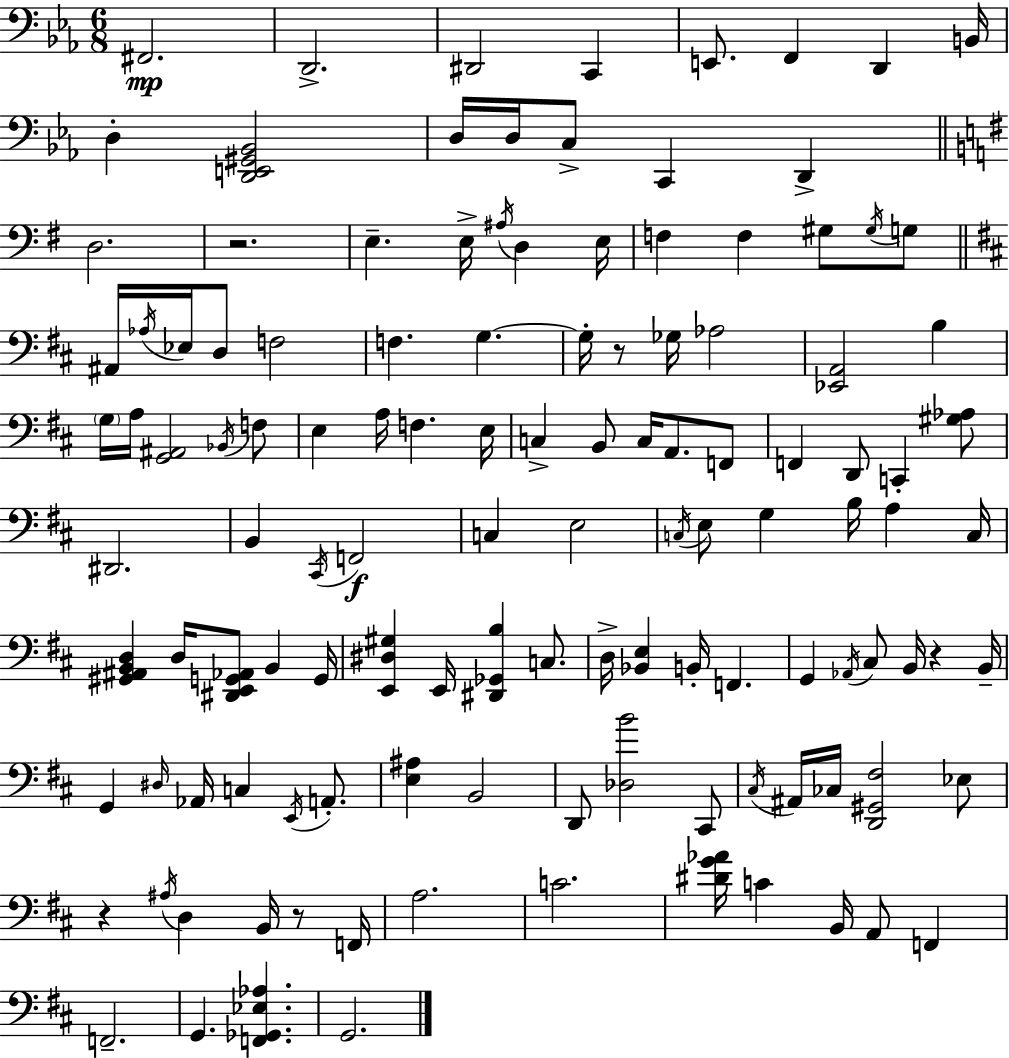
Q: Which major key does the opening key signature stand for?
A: Eb major